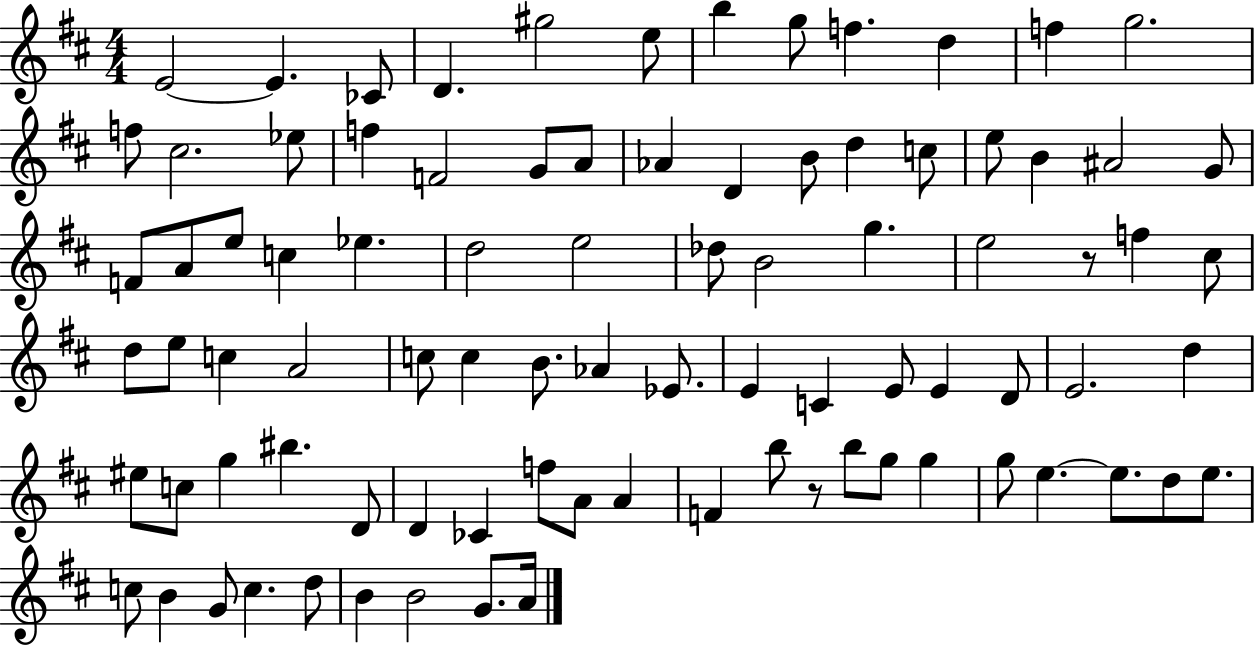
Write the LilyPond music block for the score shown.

{
  \clef treble
  \numericTimeSignature
  \time 4/4
  \key d \major
  e'2~ e'4. ces'8 | d'4. gis''2 e''8 | b''4 g''8 f''4. d''4 | f''4 g''2. | \break f''8 cis''2. ees''8 | f''4 f'2 g'8 a'8 | aes'4 d'4 b'8 d''4 c''8 | e''8 b'4 ais'2 g'8 | \break f'8 a'8 e''8 c''4 ees''4. | d''2 e''2 | des''8 b'2 g''4. | e''2 r8 f''4 cis''8 | \break d''8 e''8 c''4 a'2 | c''8 c''4 b'8. aes'4 ees'8. | e'4 c'4 e'8 e'4 d'8 | e'2. d''4 | \break eis''8 c''8 g''4 bis''4. d'8 | d'4 ces'4 f''8 a'8 a'4 | f'4 b''8 r8 b''8 g''8 g''4 | g''8 e''4.~ e''8. d''8 e''8. | \break c''8 b'4 g'8 c''4. d''8 | b'4 b'2 g'8. a'16 | \bar "|."
}